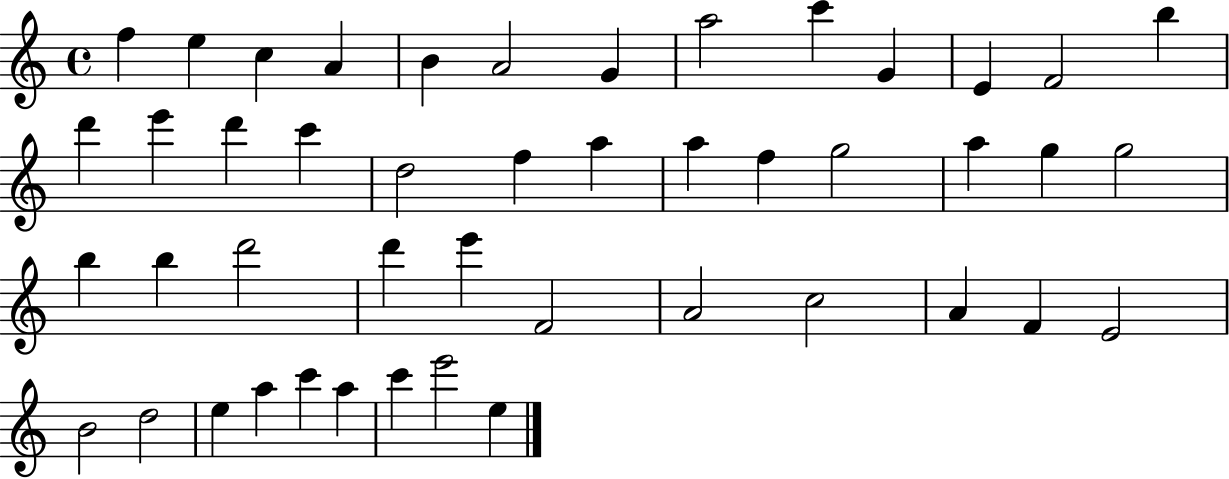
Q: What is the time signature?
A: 4/4